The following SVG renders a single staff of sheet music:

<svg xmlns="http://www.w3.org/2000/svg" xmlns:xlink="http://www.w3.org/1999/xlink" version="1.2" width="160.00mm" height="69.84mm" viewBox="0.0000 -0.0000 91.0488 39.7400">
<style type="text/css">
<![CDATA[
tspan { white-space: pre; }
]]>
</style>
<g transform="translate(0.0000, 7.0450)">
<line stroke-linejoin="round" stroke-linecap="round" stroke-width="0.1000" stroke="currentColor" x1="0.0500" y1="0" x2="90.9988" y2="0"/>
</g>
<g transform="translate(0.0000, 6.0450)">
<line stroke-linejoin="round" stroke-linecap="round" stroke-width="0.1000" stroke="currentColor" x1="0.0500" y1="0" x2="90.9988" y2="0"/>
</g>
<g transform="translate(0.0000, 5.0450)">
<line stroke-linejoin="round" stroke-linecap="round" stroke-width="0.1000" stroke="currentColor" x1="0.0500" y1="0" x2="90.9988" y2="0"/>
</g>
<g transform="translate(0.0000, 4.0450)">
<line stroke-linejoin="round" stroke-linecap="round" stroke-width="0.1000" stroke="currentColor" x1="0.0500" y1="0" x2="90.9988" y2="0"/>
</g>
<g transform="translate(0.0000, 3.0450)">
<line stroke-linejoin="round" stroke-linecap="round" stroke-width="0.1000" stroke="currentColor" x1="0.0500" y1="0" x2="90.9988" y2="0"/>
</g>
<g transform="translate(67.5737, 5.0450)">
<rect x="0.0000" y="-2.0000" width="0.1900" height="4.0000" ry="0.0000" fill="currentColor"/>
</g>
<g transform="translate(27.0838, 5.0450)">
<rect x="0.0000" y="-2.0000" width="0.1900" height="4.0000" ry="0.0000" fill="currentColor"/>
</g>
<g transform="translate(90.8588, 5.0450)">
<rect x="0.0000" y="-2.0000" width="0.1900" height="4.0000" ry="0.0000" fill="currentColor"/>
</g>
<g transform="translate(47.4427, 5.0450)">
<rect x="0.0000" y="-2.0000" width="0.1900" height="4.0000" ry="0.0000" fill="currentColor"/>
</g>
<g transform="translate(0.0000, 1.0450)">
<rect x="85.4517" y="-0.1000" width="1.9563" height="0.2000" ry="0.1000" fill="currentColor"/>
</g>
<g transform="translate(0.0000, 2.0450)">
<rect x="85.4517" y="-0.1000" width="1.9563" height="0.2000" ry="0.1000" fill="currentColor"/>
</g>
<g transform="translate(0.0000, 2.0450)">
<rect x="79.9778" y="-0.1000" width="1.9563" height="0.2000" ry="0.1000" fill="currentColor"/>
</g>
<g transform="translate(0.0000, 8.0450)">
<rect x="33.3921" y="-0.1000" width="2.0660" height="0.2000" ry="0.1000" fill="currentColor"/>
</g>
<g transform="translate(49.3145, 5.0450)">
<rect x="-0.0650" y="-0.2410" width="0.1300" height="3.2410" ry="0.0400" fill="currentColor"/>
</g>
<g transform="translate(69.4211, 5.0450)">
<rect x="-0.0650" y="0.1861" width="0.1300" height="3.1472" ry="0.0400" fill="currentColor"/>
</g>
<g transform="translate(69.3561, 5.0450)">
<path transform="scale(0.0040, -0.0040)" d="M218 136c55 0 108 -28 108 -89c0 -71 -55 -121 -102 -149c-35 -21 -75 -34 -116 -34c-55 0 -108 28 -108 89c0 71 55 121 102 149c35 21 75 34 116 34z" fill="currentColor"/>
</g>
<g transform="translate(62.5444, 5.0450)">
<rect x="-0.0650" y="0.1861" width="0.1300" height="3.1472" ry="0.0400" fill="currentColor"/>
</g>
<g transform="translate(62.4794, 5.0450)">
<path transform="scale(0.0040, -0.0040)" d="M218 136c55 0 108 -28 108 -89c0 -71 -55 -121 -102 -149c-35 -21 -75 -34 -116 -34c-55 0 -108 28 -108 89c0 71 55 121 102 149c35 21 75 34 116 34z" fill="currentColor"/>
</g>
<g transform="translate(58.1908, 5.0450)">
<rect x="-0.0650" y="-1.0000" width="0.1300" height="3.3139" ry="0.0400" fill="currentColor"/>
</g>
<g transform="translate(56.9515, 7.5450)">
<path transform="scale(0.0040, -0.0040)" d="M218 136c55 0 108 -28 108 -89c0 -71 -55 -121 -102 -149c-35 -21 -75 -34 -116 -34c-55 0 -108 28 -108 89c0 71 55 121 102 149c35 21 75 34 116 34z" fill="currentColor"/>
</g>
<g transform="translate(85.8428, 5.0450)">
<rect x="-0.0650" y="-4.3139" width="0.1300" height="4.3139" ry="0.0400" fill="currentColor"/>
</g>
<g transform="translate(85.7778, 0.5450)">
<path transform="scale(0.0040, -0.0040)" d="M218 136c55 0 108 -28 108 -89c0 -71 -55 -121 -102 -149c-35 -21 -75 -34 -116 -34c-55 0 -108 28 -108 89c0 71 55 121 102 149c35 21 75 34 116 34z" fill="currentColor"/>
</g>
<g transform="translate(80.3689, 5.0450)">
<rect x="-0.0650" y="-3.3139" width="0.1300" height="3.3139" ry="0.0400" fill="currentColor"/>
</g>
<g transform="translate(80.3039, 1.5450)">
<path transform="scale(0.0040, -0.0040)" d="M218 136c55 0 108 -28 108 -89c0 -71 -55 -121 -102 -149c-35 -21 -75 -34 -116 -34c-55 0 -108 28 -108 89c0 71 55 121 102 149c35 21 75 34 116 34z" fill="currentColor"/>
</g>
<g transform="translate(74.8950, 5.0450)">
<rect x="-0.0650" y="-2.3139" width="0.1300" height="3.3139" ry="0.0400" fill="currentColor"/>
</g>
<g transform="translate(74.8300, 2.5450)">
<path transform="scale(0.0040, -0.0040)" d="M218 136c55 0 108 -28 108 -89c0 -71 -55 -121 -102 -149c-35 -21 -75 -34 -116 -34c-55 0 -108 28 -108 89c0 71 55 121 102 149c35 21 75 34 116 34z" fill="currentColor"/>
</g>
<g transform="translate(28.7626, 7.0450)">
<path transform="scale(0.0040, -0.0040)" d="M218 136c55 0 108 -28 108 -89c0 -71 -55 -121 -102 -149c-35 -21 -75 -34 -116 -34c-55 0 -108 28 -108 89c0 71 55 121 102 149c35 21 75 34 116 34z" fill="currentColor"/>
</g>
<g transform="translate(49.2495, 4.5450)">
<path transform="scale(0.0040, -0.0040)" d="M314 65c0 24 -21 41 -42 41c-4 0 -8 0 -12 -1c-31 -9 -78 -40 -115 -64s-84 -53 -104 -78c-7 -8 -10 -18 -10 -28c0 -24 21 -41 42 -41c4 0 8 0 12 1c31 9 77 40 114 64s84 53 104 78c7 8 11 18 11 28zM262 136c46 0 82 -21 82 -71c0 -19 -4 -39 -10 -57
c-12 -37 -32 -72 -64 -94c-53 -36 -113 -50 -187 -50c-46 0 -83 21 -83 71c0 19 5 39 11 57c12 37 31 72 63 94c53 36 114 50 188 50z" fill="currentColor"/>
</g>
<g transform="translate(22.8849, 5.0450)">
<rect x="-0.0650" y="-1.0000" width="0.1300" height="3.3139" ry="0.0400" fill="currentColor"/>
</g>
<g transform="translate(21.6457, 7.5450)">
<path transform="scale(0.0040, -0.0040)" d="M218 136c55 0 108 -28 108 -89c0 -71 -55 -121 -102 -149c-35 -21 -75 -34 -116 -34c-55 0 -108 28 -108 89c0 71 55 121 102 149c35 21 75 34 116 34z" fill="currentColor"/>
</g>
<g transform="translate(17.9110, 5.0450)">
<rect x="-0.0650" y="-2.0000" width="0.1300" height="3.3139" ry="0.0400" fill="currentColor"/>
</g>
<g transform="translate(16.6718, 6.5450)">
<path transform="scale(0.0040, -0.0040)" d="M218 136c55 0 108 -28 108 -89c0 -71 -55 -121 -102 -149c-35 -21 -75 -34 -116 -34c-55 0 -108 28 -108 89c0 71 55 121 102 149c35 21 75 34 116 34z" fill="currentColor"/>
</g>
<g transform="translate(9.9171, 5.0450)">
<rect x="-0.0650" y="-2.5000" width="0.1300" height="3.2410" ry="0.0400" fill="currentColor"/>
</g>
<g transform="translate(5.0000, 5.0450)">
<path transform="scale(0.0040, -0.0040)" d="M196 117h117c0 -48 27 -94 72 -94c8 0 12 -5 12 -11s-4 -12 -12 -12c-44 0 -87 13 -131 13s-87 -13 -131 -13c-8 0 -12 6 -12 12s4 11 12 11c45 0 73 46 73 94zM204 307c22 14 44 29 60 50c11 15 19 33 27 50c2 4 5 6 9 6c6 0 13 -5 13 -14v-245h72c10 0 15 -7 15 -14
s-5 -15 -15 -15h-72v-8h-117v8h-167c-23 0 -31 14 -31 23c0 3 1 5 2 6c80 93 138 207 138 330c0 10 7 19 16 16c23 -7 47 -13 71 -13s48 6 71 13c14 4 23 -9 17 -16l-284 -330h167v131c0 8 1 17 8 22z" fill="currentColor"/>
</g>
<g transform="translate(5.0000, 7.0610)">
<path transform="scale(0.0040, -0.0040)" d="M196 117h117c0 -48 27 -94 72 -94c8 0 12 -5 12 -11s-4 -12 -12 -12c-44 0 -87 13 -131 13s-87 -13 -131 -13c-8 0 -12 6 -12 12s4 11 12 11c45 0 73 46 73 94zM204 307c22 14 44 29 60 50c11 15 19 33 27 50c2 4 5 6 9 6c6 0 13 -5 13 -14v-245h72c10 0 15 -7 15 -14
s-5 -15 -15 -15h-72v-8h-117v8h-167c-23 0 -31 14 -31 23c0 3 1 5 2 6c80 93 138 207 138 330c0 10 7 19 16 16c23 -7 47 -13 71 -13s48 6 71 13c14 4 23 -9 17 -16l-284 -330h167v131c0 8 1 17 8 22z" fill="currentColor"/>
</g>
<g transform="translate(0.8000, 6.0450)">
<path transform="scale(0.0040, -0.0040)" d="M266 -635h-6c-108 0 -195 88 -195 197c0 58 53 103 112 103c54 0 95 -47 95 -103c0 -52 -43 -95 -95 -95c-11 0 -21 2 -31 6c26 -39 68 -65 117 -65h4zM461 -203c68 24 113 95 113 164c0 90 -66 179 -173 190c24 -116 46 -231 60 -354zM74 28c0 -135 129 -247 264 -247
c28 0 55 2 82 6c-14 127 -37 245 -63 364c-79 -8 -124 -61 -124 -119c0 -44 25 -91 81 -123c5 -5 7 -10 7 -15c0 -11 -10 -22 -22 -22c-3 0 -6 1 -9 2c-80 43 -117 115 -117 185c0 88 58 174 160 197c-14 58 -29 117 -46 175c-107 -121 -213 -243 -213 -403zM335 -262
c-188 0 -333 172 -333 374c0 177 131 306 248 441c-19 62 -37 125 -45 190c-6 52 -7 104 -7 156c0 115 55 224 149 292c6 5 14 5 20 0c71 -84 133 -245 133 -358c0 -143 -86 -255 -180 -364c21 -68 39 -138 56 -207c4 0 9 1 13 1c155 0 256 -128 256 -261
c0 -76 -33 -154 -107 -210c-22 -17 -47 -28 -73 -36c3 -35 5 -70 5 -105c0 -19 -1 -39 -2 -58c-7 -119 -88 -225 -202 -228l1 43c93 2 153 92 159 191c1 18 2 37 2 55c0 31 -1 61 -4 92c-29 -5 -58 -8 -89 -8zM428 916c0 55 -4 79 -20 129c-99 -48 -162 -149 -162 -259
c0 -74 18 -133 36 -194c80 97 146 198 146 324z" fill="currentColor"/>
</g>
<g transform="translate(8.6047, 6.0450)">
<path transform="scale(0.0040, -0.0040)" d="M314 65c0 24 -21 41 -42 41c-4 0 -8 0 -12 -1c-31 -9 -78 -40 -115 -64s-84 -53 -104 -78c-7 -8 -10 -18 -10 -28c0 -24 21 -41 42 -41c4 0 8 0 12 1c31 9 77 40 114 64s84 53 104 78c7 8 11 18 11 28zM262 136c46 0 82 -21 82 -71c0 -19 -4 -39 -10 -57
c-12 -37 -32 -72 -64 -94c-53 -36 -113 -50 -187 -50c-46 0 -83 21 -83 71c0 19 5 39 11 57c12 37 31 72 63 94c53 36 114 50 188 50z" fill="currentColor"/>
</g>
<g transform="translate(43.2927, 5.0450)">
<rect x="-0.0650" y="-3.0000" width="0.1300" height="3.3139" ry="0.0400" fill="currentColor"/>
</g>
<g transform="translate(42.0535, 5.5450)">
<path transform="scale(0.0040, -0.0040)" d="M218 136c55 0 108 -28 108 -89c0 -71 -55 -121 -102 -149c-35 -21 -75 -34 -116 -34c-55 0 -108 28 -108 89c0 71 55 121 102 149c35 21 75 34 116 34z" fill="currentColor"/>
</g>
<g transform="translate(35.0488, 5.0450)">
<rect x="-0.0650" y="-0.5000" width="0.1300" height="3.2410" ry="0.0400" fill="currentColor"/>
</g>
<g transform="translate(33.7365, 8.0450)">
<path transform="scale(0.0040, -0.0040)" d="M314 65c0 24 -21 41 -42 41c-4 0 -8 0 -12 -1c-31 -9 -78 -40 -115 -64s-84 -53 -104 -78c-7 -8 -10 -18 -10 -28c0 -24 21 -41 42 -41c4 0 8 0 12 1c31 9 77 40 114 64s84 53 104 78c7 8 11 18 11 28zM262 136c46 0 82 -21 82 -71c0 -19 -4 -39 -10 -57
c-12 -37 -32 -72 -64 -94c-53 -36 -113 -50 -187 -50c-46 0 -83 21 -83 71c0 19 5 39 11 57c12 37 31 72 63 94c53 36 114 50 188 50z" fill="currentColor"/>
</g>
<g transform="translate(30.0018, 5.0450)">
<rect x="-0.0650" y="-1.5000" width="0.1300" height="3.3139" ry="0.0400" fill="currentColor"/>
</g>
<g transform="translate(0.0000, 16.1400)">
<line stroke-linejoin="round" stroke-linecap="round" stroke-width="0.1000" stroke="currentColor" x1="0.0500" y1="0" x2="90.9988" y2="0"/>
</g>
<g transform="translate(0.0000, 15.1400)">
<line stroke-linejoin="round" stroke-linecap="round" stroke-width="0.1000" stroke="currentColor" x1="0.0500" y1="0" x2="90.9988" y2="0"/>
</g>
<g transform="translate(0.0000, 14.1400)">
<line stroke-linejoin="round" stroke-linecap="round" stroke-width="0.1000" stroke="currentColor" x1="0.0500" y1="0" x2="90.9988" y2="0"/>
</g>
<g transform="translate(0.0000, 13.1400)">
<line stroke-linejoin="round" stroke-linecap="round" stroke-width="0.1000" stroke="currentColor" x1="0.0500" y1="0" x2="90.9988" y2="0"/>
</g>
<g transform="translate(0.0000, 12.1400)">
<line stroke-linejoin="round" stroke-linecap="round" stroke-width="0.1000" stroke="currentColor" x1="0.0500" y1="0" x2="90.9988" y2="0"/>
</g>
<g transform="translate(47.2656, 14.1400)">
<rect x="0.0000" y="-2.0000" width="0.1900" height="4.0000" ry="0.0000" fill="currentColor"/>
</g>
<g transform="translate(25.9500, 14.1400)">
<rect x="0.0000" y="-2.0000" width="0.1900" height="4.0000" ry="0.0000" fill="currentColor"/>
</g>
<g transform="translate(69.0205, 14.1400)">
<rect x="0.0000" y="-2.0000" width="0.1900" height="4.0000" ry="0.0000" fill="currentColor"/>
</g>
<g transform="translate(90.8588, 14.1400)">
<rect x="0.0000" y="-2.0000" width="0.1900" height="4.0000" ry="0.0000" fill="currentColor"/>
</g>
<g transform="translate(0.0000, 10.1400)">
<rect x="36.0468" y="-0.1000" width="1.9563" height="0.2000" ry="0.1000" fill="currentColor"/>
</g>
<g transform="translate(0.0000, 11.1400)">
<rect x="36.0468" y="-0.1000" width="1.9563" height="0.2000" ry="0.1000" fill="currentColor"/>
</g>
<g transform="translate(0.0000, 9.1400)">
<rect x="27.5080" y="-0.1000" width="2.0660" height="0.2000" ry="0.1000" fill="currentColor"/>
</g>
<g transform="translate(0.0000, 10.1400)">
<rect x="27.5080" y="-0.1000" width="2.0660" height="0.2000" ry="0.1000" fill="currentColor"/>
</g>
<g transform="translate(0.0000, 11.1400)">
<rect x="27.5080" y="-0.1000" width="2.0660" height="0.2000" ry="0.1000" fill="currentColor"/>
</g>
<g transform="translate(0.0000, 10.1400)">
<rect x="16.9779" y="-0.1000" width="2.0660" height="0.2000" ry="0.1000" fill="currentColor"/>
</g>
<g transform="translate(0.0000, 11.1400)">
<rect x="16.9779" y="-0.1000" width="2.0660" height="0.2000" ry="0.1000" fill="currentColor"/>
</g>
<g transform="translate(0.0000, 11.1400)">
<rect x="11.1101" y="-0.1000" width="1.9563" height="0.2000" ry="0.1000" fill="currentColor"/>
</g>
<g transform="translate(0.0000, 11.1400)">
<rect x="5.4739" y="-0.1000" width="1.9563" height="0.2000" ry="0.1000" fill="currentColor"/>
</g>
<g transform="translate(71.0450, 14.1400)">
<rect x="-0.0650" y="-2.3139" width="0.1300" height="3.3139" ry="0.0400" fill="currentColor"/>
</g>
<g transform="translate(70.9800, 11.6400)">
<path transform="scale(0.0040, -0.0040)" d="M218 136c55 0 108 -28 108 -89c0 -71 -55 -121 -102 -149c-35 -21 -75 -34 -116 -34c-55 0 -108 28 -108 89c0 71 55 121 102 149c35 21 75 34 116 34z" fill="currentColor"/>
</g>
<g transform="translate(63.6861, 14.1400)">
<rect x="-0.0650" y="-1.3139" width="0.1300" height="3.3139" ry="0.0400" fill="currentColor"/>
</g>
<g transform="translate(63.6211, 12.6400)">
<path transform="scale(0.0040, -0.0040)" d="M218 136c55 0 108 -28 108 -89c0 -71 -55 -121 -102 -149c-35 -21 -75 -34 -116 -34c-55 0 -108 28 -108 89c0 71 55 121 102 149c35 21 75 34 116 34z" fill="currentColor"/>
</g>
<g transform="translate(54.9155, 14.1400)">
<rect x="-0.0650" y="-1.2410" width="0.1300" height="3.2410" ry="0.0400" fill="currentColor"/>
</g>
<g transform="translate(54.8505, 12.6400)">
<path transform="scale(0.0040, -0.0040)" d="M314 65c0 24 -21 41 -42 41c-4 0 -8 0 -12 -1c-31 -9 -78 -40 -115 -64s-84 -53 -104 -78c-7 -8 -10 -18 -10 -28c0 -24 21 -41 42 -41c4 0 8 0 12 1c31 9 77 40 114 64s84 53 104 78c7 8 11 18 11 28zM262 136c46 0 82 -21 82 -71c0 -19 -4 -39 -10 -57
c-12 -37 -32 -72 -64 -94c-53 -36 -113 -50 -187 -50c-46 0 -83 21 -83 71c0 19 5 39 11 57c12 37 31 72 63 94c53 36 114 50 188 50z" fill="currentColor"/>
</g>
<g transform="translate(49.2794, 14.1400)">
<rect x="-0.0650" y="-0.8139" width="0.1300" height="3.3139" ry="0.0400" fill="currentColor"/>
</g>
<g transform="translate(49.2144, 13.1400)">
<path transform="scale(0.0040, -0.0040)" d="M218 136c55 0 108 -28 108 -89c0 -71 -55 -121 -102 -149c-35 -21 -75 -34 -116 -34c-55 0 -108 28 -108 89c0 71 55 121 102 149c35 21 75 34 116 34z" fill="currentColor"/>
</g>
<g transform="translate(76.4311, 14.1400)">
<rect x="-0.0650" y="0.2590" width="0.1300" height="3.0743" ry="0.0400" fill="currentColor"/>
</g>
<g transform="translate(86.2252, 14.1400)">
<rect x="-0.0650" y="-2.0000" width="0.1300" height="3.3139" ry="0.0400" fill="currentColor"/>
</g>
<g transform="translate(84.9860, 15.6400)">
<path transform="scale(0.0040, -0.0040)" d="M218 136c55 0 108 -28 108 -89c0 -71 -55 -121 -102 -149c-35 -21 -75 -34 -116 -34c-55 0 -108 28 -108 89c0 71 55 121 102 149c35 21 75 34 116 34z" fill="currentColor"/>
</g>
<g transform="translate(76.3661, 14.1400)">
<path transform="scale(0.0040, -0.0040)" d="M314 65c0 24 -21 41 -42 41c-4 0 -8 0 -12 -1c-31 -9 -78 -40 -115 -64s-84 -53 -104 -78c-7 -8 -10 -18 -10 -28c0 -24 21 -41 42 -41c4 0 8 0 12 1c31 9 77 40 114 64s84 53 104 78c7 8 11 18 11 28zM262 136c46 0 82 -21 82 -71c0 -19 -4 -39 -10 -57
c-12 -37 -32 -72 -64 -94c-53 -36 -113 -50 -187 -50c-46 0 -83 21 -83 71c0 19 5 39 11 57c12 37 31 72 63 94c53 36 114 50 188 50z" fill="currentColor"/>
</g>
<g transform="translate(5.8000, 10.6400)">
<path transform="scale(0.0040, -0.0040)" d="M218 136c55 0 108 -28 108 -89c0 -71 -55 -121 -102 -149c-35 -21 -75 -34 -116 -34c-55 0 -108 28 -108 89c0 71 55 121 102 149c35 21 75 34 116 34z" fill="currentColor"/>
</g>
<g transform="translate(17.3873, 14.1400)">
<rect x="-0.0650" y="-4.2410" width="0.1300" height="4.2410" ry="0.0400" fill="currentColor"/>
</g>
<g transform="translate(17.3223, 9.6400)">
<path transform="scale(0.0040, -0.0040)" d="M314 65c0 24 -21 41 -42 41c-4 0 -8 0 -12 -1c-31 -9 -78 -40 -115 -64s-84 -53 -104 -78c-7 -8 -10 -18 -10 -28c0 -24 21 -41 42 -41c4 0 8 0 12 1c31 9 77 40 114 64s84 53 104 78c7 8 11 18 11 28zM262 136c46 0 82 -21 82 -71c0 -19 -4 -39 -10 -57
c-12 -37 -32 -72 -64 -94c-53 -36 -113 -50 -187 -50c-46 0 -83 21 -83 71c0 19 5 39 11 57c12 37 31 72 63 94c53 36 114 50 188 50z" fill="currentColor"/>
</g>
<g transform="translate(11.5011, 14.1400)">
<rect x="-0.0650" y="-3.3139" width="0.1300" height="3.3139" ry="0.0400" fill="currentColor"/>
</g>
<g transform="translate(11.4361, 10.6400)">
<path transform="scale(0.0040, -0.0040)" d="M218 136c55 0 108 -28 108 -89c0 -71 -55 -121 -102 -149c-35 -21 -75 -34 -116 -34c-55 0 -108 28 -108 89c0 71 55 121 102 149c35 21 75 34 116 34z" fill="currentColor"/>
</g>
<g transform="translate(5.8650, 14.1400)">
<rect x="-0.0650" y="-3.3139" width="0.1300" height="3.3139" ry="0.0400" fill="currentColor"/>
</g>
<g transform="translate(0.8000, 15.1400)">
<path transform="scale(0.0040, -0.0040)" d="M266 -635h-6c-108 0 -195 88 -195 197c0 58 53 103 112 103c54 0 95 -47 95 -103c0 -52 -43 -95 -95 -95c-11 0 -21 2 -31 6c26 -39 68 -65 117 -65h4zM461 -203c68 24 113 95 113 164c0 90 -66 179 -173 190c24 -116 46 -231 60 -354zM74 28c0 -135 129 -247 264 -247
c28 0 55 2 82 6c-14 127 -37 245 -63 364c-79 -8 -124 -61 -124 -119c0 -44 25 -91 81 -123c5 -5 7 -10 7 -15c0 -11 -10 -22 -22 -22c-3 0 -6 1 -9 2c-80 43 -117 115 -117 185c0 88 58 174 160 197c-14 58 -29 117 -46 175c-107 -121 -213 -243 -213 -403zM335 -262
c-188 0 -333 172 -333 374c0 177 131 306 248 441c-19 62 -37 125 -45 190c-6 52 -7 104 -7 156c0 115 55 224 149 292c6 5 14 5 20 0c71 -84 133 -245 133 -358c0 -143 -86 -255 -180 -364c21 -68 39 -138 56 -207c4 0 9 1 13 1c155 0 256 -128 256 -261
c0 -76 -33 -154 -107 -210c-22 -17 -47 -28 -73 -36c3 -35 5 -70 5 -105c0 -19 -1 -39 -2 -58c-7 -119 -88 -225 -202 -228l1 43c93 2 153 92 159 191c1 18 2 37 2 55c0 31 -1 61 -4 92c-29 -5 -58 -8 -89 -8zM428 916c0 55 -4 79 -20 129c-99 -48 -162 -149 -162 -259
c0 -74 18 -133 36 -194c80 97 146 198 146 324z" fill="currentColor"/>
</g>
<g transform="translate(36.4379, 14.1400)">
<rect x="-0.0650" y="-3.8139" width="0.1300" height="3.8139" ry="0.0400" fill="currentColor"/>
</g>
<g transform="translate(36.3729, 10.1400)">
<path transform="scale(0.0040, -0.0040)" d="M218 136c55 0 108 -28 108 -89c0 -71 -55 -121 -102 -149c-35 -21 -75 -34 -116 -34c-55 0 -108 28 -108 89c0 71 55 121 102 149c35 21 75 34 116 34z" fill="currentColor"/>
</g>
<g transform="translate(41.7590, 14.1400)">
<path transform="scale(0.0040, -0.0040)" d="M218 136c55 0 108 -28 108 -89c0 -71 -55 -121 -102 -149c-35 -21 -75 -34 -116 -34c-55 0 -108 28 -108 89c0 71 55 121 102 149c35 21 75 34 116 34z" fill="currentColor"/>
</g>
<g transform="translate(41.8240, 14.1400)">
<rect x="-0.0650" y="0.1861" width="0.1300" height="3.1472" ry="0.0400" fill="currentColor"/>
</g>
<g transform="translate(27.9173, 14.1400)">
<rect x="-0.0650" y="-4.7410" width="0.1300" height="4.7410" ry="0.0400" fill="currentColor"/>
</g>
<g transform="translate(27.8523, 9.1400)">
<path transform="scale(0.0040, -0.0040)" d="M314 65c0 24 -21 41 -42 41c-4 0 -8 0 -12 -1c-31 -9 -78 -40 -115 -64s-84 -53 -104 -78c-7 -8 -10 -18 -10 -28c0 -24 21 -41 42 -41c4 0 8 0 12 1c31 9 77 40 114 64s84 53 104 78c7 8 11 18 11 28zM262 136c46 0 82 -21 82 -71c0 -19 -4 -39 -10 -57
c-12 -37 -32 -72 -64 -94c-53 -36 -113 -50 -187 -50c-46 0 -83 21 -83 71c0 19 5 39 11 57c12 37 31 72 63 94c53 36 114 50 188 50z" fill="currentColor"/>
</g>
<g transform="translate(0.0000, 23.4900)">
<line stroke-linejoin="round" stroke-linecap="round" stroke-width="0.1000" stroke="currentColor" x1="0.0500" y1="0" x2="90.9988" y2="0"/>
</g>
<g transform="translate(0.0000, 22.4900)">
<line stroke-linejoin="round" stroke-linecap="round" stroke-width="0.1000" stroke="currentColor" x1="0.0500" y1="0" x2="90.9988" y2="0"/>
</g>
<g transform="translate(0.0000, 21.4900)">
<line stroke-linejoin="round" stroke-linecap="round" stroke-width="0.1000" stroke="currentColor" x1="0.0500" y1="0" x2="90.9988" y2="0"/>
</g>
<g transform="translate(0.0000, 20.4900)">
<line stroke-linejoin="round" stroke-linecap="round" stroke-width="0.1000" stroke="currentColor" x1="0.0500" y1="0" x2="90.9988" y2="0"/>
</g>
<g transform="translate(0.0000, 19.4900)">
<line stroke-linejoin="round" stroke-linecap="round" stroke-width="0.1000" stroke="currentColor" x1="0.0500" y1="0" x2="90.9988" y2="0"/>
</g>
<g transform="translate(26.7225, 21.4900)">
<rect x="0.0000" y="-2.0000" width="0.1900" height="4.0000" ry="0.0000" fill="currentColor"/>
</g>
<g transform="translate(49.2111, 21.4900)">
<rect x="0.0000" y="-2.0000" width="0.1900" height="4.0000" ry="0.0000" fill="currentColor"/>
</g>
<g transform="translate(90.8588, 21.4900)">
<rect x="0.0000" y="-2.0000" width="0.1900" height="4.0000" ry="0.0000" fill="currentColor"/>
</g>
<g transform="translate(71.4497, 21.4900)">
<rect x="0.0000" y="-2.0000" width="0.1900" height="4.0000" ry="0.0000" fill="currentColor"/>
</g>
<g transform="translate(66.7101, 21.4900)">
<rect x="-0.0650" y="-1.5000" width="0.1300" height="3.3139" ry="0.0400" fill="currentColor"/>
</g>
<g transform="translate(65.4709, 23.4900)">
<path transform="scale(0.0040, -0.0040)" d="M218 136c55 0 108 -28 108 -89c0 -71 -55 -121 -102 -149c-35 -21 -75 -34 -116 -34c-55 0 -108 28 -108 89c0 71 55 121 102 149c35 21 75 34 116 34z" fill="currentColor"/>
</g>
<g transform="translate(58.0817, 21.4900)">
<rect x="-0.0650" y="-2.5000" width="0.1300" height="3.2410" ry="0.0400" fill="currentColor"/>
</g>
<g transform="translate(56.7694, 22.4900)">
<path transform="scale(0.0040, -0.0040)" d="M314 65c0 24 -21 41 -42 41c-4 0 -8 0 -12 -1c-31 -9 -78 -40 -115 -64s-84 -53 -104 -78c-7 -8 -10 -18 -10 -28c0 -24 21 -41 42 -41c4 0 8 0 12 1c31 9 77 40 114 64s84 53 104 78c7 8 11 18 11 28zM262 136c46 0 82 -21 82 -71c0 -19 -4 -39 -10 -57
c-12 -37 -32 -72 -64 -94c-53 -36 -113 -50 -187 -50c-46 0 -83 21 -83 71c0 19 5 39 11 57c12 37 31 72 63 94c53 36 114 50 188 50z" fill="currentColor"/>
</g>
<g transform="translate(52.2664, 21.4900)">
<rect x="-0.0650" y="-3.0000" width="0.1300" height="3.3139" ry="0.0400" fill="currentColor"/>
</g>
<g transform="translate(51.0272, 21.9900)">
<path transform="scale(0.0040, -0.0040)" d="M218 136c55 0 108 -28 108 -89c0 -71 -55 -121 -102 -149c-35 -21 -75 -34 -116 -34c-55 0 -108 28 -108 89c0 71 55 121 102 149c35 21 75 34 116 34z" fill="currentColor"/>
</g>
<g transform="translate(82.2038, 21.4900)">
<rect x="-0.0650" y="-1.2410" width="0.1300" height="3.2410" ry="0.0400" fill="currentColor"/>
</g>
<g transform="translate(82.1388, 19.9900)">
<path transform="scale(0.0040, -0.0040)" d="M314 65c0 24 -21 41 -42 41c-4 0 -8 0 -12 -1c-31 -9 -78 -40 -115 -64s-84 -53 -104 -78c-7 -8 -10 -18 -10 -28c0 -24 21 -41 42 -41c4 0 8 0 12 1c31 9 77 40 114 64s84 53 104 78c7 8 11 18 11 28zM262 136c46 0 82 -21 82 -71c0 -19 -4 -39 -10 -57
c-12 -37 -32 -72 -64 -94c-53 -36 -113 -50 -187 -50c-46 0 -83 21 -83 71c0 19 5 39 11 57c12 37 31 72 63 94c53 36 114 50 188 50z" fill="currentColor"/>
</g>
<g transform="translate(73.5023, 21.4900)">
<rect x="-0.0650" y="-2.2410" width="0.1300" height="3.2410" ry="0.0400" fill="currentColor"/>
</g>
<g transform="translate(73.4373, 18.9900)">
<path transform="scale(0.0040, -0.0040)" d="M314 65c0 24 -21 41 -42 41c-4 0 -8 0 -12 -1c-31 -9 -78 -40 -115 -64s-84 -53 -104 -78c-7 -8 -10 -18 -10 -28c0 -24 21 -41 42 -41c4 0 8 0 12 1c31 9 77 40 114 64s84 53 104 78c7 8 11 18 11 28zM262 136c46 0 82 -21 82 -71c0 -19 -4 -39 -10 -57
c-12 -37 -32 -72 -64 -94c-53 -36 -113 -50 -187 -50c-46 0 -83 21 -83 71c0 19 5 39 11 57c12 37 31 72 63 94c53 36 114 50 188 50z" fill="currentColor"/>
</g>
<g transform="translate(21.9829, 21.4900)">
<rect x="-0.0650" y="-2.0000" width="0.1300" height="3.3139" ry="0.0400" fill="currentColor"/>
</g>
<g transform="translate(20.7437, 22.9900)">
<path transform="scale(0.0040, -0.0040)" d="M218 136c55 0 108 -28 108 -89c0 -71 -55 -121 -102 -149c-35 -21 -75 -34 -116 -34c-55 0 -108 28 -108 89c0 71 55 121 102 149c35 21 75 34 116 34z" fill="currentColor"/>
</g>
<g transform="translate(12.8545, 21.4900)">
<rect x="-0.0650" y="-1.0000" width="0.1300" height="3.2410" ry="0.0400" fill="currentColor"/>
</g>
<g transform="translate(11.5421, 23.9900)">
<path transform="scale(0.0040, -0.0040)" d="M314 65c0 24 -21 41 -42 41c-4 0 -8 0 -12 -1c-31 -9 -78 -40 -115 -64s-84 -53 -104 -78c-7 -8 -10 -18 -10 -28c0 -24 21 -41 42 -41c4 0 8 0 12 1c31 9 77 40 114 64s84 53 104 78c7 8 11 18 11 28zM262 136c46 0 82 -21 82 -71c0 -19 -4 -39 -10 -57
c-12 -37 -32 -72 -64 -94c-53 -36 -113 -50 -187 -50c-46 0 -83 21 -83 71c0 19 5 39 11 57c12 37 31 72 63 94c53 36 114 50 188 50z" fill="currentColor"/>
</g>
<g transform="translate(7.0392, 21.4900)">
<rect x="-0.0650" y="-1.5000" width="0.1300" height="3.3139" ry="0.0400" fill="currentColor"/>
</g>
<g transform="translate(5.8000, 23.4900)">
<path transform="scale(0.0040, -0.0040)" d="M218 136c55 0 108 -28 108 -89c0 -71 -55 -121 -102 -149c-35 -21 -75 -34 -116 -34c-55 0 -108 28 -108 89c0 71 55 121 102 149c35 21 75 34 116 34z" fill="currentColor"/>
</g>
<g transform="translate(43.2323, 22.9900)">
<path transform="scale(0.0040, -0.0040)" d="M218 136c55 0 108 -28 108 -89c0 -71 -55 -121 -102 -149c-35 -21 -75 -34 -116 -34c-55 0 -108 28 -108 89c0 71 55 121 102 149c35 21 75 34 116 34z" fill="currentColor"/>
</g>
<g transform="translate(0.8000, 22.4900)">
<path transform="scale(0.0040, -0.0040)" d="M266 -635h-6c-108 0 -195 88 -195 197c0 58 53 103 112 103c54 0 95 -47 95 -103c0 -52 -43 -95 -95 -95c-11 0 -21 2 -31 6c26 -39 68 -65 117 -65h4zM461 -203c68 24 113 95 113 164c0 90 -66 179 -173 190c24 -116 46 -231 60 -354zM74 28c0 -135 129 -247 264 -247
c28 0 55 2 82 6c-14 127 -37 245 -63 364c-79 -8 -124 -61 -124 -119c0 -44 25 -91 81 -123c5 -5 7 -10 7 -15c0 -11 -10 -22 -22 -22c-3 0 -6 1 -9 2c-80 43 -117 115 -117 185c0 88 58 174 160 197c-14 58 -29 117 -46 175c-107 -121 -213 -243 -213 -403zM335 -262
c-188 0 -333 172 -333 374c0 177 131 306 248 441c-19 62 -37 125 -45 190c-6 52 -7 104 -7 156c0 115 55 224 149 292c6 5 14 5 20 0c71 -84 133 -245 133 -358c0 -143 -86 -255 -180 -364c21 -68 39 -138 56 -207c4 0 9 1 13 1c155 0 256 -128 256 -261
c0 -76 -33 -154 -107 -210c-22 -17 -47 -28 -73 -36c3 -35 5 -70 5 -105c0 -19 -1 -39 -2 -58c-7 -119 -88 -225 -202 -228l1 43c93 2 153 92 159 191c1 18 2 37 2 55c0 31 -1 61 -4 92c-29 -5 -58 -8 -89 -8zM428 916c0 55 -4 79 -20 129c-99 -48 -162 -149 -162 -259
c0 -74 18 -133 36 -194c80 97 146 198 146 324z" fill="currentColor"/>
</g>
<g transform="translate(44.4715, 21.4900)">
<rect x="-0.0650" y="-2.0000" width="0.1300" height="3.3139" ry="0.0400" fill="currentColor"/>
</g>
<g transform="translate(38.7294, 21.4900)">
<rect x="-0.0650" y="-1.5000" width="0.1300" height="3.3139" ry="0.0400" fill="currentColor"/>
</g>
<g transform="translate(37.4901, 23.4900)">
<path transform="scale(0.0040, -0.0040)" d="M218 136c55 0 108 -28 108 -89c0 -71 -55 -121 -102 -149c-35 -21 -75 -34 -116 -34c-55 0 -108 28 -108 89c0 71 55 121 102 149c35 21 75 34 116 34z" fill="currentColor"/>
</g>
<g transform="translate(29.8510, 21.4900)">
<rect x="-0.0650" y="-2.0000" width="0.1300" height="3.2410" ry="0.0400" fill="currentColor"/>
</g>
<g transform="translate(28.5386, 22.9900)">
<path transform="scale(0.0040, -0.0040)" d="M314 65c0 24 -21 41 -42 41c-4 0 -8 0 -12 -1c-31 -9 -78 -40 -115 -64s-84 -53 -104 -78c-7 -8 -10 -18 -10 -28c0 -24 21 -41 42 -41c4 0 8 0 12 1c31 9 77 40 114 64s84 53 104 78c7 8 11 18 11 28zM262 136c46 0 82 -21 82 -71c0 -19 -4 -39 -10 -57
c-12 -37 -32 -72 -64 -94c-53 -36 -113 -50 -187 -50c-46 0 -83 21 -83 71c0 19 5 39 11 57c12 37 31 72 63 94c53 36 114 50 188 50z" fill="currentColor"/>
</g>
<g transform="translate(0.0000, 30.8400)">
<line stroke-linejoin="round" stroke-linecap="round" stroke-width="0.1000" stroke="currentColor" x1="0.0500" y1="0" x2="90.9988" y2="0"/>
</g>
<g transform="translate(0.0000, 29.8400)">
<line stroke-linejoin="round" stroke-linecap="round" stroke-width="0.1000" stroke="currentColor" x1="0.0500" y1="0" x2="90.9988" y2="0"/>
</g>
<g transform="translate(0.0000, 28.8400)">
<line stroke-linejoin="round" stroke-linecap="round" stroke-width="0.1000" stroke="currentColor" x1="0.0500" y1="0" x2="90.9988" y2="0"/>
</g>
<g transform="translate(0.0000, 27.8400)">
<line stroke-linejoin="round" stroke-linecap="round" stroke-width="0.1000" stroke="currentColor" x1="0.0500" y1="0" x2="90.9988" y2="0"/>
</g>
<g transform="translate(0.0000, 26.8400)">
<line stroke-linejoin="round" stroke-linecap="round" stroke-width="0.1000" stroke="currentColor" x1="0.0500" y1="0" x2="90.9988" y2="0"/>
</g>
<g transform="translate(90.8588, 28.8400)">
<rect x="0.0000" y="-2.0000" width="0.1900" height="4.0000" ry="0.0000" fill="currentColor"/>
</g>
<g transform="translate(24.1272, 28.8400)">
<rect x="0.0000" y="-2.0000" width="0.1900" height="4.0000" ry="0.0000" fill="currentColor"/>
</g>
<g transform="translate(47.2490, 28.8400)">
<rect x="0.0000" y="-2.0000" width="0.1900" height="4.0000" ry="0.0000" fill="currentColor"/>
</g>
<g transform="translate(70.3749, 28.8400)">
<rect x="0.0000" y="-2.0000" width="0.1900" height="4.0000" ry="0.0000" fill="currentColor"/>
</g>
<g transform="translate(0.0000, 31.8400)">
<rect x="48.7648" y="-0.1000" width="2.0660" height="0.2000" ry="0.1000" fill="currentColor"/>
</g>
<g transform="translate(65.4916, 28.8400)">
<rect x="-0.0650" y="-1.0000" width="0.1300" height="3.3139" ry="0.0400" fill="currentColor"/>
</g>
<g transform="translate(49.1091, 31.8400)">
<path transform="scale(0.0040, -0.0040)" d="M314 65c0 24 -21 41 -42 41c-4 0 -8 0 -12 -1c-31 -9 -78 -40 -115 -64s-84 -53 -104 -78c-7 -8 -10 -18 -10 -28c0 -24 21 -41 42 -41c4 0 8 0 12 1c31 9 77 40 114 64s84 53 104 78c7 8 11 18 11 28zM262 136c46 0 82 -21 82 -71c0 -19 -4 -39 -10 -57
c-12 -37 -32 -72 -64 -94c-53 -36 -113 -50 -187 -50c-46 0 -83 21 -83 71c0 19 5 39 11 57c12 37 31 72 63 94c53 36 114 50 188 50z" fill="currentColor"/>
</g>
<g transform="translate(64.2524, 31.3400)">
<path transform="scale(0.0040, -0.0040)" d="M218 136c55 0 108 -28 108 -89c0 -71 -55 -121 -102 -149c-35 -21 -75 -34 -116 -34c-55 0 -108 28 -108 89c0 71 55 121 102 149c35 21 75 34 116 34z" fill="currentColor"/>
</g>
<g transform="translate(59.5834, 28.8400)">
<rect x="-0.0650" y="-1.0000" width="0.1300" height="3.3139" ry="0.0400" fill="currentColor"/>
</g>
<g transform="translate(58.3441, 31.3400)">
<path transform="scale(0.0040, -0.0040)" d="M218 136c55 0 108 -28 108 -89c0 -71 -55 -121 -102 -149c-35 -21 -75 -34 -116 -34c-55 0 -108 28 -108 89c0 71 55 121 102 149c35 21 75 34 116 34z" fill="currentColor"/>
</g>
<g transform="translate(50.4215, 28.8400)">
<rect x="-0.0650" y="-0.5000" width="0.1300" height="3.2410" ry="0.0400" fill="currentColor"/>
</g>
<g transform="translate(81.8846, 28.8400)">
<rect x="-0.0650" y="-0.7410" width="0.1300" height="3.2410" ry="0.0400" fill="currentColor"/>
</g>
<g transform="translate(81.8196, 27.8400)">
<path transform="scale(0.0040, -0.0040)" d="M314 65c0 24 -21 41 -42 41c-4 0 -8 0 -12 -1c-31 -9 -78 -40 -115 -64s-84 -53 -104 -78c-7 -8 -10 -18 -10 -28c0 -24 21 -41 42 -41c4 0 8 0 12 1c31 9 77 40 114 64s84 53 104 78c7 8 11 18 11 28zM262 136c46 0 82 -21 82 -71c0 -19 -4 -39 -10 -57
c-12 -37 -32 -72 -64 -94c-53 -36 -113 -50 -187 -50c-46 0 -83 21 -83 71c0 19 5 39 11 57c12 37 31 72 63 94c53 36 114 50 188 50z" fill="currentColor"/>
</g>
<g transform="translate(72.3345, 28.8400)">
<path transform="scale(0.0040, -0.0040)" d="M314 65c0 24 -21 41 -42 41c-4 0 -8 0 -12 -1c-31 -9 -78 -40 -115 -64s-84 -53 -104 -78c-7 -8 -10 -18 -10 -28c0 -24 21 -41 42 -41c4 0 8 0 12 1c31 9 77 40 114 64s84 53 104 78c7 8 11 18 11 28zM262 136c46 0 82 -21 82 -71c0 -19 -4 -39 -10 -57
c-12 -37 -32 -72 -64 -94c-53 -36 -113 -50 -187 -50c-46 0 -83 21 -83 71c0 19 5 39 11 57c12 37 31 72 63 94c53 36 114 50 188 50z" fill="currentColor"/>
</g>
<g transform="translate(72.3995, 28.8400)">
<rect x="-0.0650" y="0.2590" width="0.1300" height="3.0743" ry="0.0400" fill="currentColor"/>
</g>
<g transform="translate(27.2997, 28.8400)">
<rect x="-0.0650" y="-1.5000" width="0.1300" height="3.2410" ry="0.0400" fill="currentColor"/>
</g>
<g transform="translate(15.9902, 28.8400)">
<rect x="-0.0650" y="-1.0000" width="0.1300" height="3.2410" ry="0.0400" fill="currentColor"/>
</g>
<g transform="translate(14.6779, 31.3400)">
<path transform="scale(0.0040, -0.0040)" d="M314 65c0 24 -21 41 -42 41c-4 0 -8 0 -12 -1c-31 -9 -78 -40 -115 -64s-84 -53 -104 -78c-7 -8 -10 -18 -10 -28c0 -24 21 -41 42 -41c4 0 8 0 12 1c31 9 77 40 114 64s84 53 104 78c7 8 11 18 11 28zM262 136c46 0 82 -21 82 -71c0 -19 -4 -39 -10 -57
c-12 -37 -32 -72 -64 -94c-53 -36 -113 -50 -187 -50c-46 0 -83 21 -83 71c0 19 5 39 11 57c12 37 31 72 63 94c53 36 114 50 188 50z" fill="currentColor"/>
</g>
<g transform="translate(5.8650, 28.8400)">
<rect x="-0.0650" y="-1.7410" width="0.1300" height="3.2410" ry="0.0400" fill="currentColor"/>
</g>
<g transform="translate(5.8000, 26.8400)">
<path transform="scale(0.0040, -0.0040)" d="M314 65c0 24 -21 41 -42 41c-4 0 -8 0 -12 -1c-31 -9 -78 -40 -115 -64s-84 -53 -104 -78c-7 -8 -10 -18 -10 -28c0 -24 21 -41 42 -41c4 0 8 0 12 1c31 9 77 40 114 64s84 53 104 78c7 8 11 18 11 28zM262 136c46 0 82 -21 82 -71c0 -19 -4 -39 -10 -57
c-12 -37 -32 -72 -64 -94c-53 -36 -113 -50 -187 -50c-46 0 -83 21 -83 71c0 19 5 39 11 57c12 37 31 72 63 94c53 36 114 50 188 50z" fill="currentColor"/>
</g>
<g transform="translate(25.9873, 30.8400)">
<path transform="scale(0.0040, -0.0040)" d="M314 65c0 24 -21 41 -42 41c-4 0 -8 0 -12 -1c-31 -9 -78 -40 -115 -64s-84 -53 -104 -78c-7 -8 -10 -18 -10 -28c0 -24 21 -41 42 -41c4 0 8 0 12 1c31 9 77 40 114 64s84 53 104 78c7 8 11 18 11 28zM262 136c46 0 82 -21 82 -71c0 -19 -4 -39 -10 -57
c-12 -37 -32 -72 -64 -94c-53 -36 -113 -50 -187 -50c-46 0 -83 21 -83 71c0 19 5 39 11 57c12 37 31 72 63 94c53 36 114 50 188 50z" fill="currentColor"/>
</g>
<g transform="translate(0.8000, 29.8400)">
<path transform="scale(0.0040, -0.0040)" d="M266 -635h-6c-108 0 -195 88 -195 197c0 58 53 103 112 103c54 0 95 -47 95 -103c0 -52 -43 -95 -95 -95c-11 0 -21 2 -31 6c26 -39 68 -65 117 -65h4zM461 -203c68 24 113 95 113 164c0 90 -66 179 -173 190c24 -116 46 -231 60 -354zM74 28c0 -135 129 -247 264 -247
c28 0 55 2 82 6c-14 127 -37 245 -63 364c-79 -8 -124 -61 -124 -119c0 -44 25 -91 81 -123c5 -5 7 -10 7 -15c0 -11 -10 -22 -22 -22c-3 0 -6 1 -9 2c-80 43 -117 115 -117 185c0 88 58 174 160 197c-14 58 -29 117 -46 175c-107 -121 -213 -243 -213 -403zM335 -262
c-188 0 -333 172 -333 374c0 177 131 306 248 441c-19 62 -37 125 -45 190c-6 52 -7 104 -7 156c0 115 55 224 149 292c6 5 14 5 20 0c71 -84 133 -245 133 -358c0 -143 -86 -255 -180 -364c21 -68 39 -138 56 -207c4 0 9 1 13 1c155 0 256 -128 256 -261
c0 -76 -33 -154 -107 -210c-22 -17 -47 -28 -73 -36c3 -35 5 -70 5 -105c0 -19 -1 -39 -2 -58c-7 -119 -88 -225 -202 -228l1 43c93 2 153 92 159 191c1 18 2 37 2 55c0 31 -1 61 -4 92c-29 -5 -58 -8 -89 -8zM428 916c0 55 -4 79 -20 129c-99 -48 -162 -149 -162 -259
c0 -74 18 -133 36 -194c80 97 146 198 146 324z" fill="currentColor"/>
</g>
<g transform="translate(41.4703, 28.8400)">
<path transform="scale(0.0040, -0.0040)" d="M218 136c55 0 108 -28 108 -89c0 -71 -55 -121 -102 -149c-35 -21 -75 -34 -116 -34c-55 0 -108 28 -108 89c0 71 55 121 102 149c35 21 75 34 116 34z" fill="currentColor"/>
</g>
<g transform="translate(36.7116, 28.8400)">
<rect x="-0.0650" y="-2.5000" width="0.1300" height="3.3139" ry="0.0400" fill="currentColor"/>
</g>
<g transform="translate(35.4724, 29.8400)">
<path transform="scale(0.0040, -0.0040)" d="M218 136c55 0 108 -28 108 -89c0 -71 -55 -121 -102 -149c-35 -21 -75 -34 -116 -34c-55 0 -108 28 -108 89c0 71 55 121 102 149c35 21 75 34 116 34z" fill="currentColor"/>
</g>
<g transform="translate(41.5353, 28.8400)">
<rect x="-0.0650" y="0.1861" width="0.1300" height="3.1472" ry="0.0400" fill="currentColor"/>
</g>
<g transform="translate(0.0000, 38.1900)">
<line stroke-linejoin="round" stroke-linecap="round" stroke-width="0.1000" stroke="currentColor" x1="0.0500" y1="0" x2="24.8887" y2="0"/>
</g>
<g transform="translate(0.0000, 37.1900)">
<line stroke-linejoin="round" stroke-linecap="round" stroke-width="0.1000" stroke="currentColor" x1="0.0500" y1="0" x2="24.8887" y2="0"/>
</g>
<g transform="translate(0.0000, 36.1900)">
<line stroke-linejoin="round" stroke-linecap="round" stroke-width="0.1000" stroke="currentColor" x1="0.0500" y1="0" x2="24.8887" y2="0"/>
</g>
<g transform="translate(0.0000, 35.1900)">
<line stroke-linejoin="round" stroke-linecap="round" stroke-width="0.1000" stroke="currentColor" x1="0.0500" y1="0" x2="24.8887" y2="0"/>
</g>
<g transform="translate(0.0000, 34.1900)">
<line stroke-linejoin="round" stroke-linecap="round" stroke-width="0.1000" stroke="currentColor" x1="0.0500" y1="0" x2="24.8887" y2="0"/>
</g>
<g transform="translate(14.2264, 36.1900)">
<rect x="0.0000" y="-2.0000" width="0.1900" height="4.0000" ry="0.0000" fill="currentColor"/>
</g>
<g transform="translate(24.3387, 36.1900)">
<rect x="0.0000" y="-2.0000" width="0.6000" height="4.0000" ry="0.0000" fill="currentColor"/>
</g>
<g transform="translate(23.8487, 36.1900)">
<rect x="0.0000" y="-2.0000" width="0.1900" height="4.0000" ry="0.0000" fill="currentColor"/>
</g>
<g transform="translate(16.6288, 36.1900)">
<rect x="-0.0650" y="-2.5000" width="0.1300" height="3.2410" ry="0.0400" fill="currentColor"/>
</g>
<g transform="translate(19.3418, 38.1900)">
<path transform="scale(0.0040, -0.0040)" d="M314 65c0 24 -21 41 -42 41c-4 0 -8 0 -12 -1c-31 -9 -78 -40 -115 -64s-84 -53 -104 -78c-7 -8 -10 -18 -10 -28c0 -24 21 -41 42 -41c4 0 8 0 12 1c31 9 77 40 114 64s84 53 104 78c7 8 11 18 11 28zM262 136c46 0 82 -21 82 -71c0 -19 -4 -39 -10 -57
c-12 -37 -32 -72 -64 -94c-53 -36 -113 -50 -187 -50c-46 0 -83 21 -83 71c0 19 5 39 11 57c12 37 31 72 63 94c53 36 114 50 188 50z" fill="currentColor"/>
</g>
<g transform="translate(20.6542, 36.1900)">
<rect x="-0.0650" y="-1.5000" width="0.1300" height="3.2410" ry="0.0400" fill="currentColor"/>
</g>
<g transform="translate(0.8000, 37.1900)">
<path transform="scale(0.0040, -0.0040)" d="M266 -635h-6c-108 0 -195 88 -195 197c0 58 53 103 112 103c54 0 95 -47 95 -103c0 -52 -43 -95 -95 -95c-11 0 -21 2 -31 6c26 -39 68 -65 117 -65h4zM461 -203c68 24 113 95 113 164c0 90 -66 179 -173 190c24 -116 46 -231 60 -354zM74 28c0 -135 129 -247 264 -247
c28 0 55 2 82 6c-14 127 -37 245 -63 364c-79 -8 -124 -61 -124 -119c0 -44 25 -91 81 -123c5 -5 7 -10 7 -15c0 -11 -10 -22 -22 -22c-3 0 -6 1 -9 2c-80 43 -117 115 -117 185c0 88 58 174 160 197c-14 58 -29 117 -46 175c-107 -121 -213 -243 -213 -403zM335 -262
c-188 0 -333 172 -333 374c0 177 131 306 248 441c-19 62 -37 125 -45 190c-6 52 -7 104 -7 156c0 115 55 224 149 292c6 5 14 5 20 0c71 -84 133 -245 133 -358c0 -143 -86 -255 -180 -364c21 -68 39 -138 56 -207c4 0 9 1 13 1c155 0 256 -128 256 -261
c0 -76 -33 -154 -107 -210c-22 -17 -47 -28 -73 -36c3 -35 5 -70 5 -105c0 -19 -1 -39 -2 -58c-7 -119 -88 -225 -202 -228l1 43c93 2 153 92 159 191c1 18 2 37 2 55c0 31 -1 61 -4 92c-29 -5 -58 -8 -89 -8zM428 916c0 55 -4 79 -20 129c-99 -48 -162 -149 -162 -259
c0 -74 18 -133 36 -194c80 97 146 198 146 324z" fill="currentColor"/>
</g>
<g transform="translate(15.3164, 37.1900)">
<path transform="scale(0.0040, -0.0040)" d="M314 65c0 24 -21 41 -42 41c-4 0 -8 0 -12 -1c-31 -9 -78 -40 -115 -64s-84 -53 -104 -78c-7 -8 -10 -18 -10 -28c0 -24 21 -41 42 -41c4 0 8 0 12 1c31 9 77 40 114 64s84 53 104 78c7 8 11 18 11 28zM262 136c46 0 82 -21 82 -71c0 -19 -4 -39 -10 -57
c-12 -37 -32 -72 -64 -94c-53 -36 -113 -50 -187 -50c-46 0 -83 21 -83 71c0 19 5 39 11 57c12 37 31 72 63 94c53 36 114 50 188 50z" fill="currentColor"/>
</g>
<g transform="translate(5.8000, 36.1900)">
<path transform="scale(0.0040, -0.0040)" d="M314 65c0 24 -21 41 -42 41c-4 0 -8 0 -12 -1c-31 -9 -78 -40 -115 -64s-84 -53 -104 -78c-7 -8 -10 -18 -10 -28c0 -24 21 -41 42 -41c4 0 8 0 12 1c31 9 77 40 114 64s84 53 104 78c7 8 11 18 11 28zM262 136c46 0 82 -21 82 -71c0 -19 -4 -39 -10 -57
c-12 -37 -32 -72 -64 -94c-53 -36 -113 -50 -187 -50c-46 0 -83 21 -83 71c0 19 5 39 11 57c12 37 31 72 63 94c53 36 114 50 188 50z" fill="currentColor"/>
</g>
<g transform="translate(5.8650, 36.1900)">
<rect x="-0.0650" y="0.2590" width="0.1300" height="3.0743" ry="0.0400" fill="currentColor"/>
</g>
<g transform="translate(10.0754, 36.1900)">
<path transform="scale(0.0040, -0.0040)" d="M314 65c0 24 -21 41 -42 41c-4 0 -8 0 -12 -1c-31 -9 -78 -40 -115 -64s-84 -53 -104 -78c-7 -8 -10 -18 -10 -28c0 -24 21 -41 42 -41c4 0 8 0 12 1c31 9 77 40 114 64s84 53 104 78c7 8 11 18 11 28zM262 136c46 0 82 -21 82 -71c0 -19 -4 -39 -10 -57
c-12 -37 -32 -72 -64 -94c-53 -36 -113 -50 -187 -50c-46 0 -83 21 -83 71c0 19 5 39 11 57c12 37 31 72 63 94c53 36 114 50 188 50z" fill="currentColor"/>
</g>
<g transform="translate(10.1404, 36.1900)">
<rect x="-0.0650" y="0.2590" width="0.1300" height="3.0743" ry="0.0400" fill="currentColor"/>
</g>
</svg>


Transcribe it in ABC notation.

X:1
T:
M:4/4
L:1/8
K:C
G4 F2 D2 | E2 C4 A2 | c4 D2 B2 | B2 g2 b2 d'2 |
b2 b2 d'4 | e'4 c'2 B2 | d2 e4 e2 | g2 B4 F2 |
E2 D4 F2 | F4 E2 F2 | A2 G4 E2 | g4 e4 |
f4 D4 | E4 G2 B2 | C4 D2 D2 | B4 d4 |
B4 B4 | G4 E4 |]